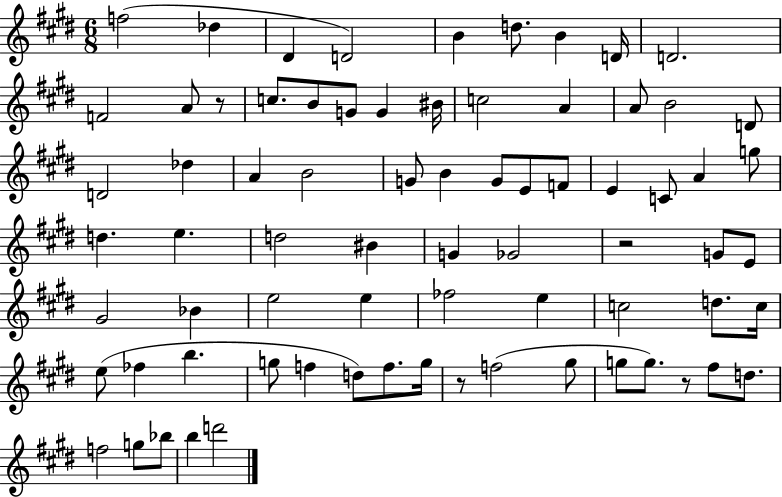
{
  \clef treble
  \numericTimeSignature
  \time 6/8
  \key e \major
  f''2( des''4 | dis'4 d'2) | b'4 d''8. b'4 d'16 | d'2. | \break f'2 a'8 r8 | c''8. b'8 g'8 g'4 bis'16 | c''2 a'4 | a'8 b'2 d'8 | \break d'2 des''4 | a'4 b'2 | g'8 b'4 g'8 e'8 f'8 | e'4 c'8 a'4 g''8 | \break d''4. e''4. | d''2 bis'4 | g'4 ges'2 | r2 g'8 e'8 | \break gis'2 bes'4 | e''2 e''4 | fes''2 e''4 | c''2 d''8. c''16 | \break e''8( fes''4 b''4. | g''8 f''4 d''8) f''8. g''16 | r8 f''2( gis''8 | g''8 g''8.) r8 fis''8 d''8. | \break f''2 g''8 bes''8 | b''4 d'''2 | \bar "|."
}